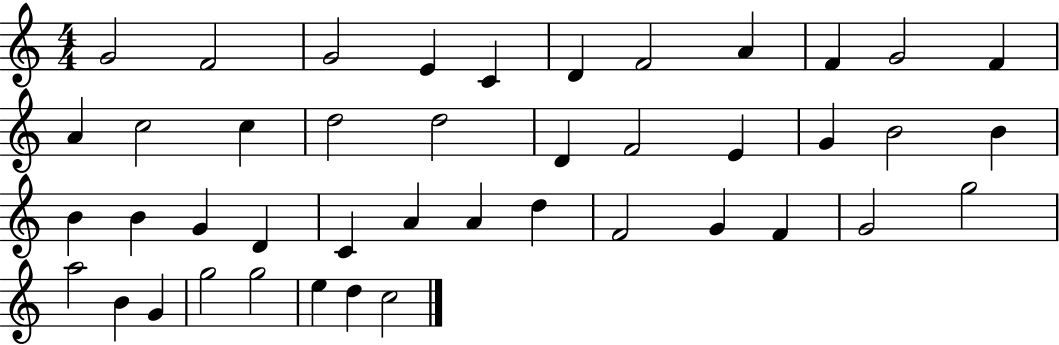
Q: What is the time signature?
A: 4/4